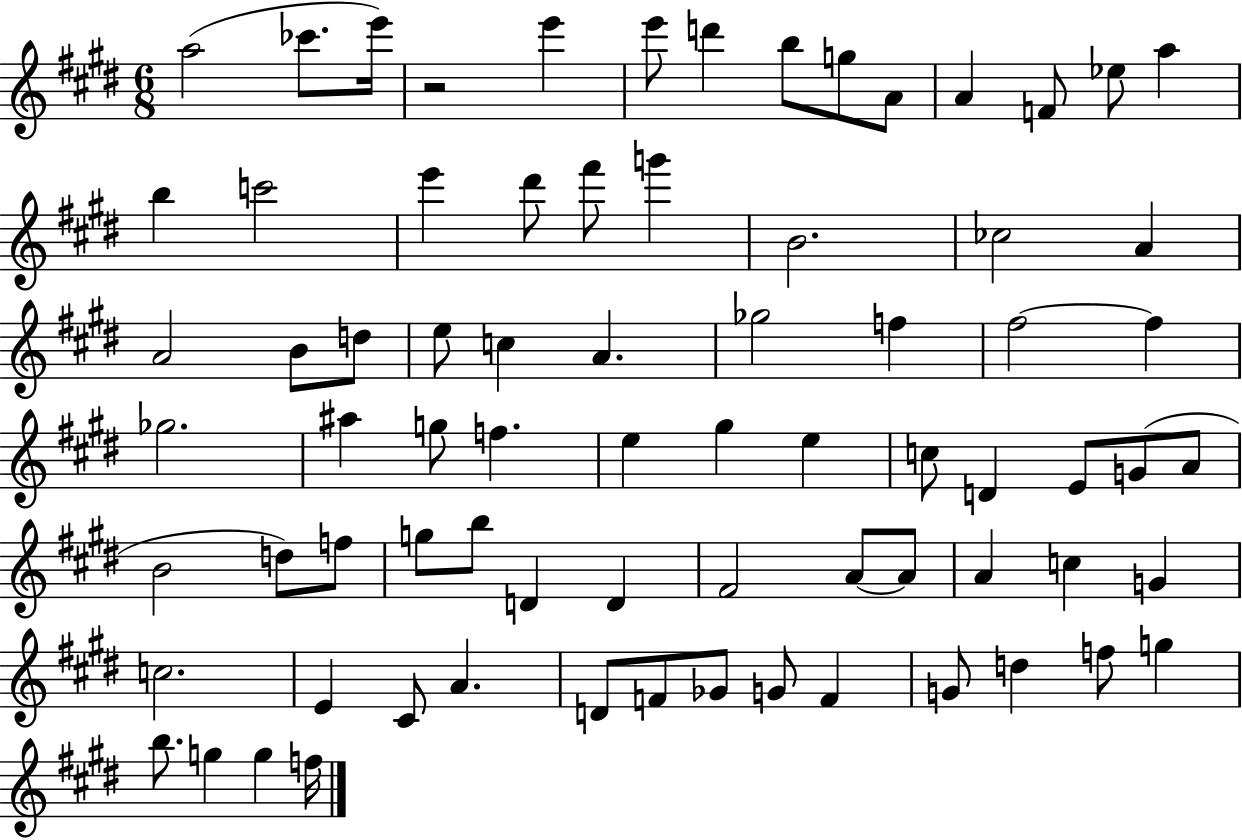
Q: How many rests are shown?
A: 1